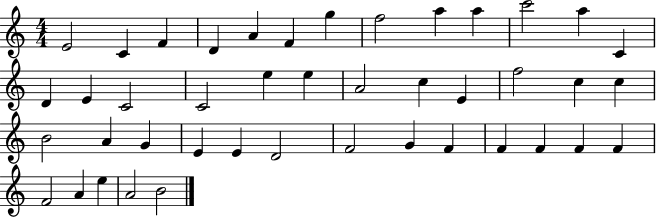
X:1
T:
M:4/4
L:1/8
K:C
E4 C2 F2 | D2 A2 F2 g2 | f4 a2 a2 | c'4 a2 C2 |
D2 E2 C4 | C4 e2 e2 | A4 c2 E2 | f4 c2 c2 |
B4 A2 G2 | E2 E2 D4 | F4 G2 F2 | F2 F2 F2 F2 |
F4 A2 e2 | A4 B4 |]